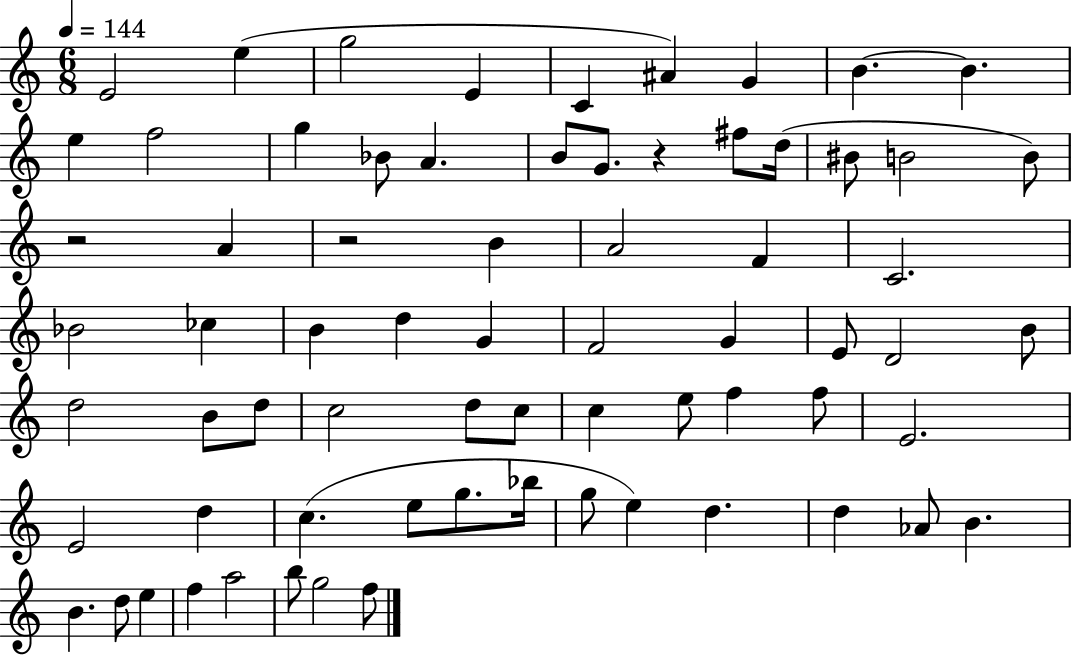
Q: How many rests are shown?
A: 3